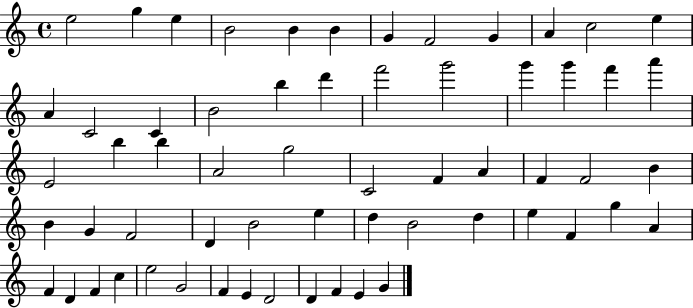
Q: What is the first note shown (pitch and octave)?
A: E5